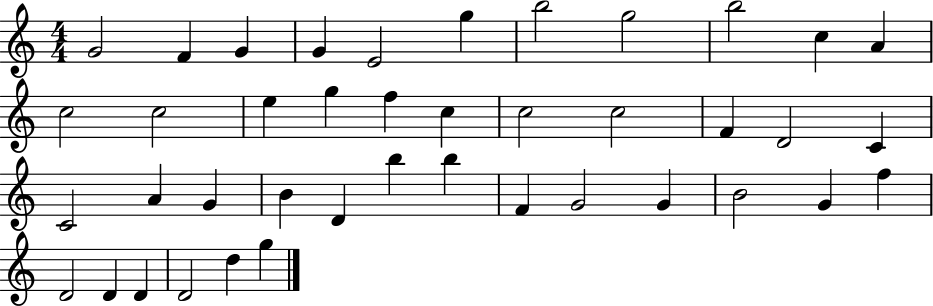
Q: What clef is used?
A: treble